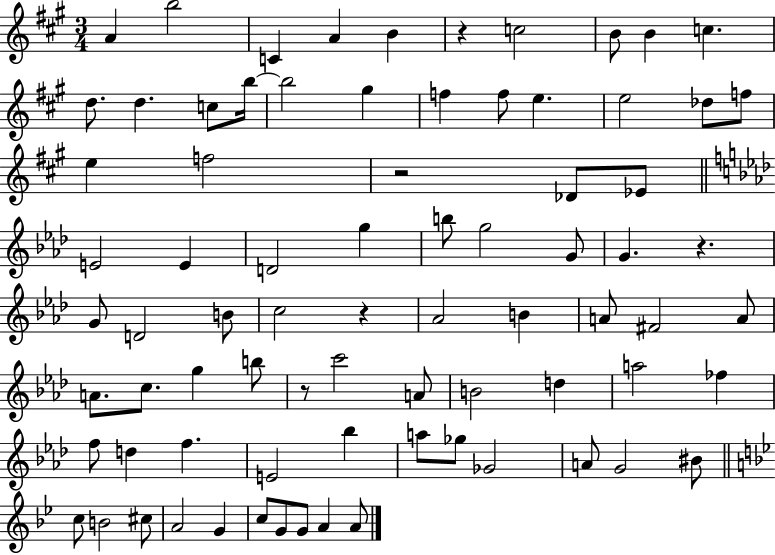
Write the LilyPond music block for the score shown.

{
  \clef treble
  \numericTimeSignature
  \time 3/4
  \key a \major
  a'4 b''2 | c'4 a'4 b'4 | r4 c''2 | b'8 b'4 c''4. | \break d''8. d''4. c''8 b''16~ | b''2 gis''4 | f''4 f''8 e''4. | e''2 des''8 f''8 | \break e''4 f''2 | r2 des'8 ees'8 | \bar "||" \break \key f \minor e'2 e'4 | d'2 g''4 | b''8 g''2 g'8 | g'4. r4. | \break g'8 d'2 b'8 | c''2 r4 | aes'2 b'4 | a'8 fis'2 a'8 | \break a'8. c''8. g''4 b''8 | r8 c'''2 a'8 | b'2 d''4 | a''2 fes''4 | \break f''8 d''4 f''4. | e'2 bes''4 | a''8 ges''8 ges'2 | a'8 g'2 bis'8 | \break \bar "||" \break \key bes \major c''8 b'2 cis''8 | a'2 g'4 | c''8 g'8 g'8 a'4 a'8 | \bar "|."
}